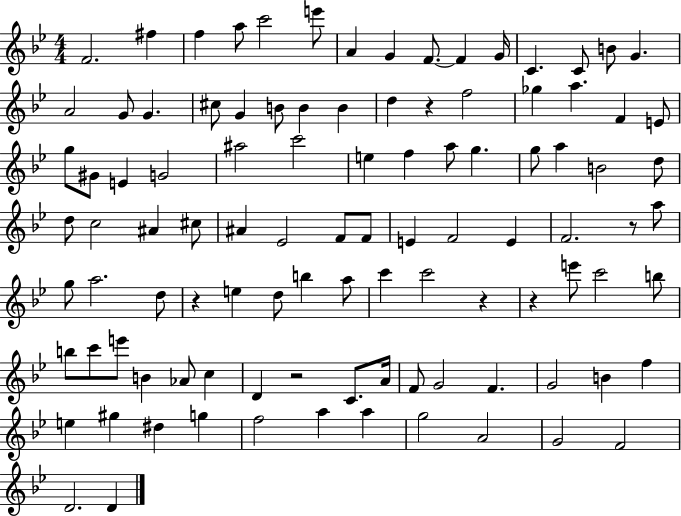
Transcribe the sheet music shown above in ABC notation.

X:1
T:
M:4/4
L:1/8
K:Bb
F6 ^f2 | f2 a c'4 =e' | A2 G2 F3/2- F2 G/2 | C3 C =B G3 |
A4 G G3 | ^c G2 =B =B2 =B2 | d2 z2 f4 | _g2 a3 F2 =E |
g ^G =E2 =G4 | ^a4 c'4 | =e2 f2 a g3 | g a2 =B4 d |
d c4 ^A2 ^c | ^A2 E4 F F | =E2 F4 =E2 | F6 z a |
g a6 d | z2 =e2 d =b2 a | c'2 c'4 z2 | z2 =e' c'4 =b |
=b c' =e' =B2 _A c2 | D2 z4 C3/2 A/2 | F G4 F3 | G4 =B2 f2 |
=e2 ^g2 ^d2 =g2 | f4 a2 a2 | g4 A4 | G4 F4 |
D6 D2 |]